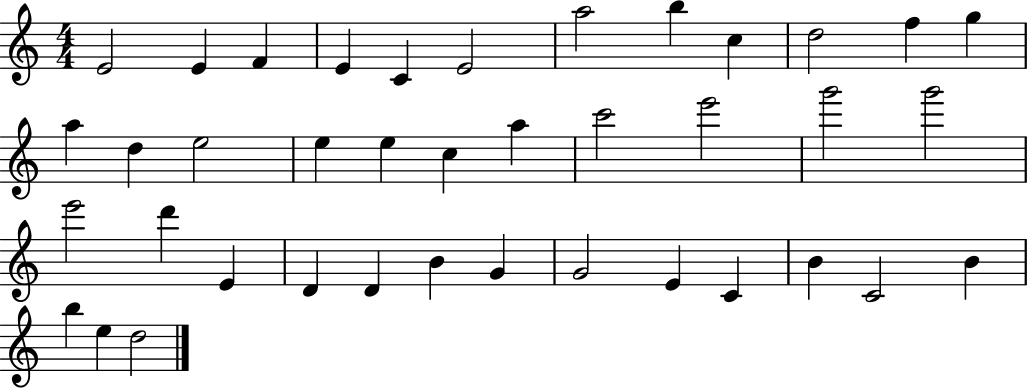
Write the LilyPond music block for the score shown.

{
  \clef treble
  \numericTimeSignature
  \time 4/4
  \key c \major
  e'2 e'4 f'4 | e'4 c'4 e'2 | a''2 b''4 c''4 | d''2 f''4 g''4 | \break a''4 d''4 e''2 | e''4 e''4 c''4 a''4 | c'''2 e'''2 | g'''2 g'''2 | \break e'''2 d'''4 e'4 | d'4 d'4 b'4 g'4 | g'2 e'4 c'4 | b'4 c'2 b'4 | \break b''4 e''4 d''2 | \bar "|."
}